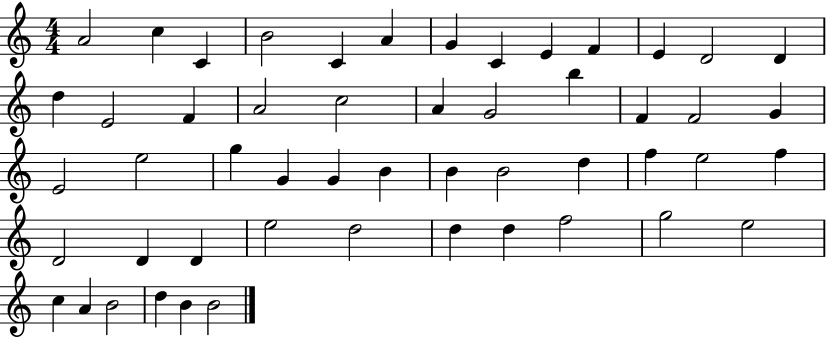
A4/h C5/q C4/q B4/h C4/q A4/q G4/q C4/q E4/q F4/q E4/q D4/h D4/q D5/q E4/h F4/q A4/h C5/h A4/q G4/h B5/q F4/q F4/h G4/q E4/h E5/h G5/q G4/q G4/q B4/q B4/q B4/h D5/q F5/q E5/h F5/q D4/h D4/q D4/q E5/h D5/h D5/q D5/q F5/h G5/h E5/h C5/q A4/q B4/h D5/q B4/q B4/h